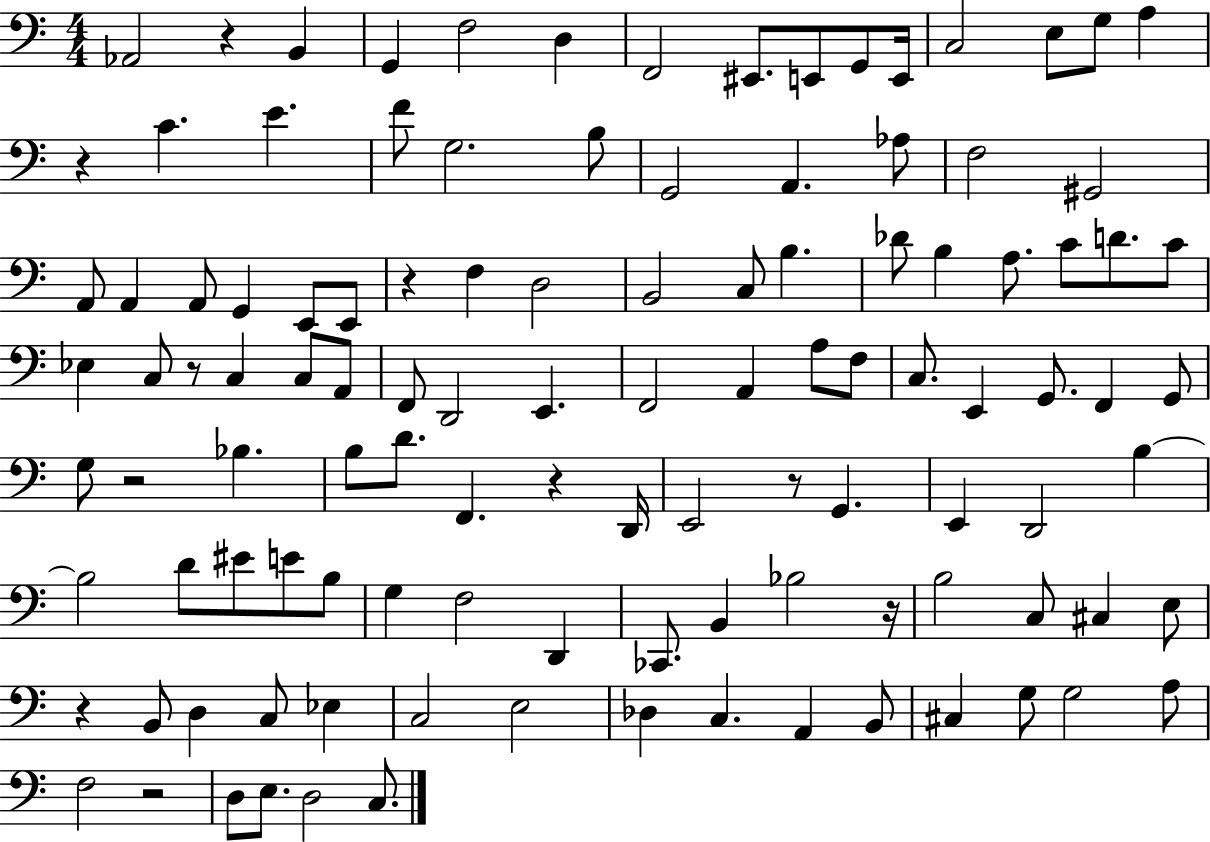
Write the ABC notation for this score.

X:1
T:
M:4/4
L:1/8
K:C clef=bass
_A,,4 z2 B,,2 | G,,2 F,4 D,2 | F,,4 ^E,,3/2 =E,, G,, =E,,/2 | C,4 E, G, A,2 |
z2 C3 E3 | F G,6 B, | G,,4 A,,3 _A, | F,4 ^G,,4 |
A,, A,,2 A,, G,,2 E,, E,, | z2 F,2 D,4 | B,,4 C, B,3 | _D B,2 A,3/2 C =D3/2 C |
_E,2 C, z C,2 C, A,, | F,, D,,4 E,,3 | F,,4 A,,2 A, F, | C,3/2 E,,2 G,,3/2 F,,2 G,, |
G, z4 _B,3 | B, D3/2 F,,3 z2 D,,/2 | E,,4 z G,,3 | E,,2 D,,4 B,2- |
B,4 D ^E =E B, | G,2 F,4 D,,2 | _C,,3/2 B,,2 _B,4 z/2 | B,4 C, ^C,2 E, |
z2 B,, D,2 C, _E,2 | C,4 E,4 | _D,2 C,3 A,,2 B,, | ^C,2 G, G,4 A, |
F,4 z4 | D, E,3/2 D,4 C,3/2 |]